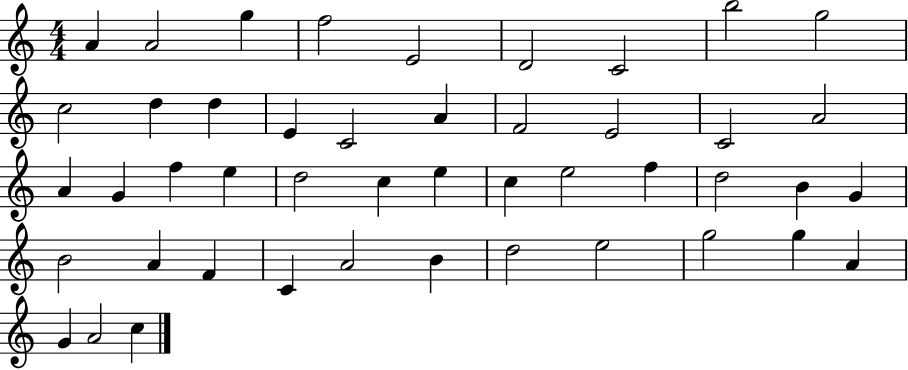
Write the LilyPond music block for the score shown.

{
  \clef treble
  \numericTimeSignature
  \time 4/4
  \key c \major
  a'4 a'2 g''4 | f''2 e'2 | d'2 c'2 | b''2 g''2 | \break c''2 d''4 d''4 | e'4 c'2 a'4 | f'2 e'2 | c'2 a'2 | \break a'4 g'4 f''4 e''4 | d''2 c''4 e''4 | c''4 e''2 f''4 | d''2 b'4 g'4 | \break b'2 a'4 f'4 | c'4 a'2 b'4 | d''2 e''2 | g''2 g''4 a'4 | \break g'4 a'2 c''4 | \bar "|."
}